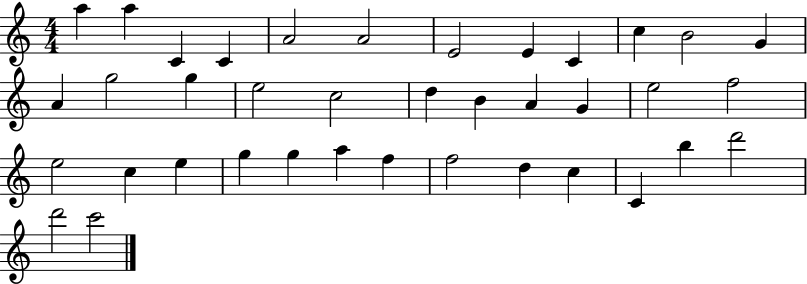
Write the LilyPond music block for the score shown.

{
  \clef treble
  \numericTimeSignature
  \time 4/4
  \key c \major
  a''4 a''4 c'4 c'4 | a'2 a'2 | e'2 e'4 c'4 | c''4 b'2 g'4 | \break a'4 g''2 g''4 | e''2 c''2 | d''4 b'4 a'4 g'4 | e''2 f''2 | \break e''2 c''4 e''4 | g''4 g''4 a''4 f''4 | f''2 d''4 c''4 | c'4 b''4 d'''2 | \break d'''2 c'''2 | \bar "|."
}